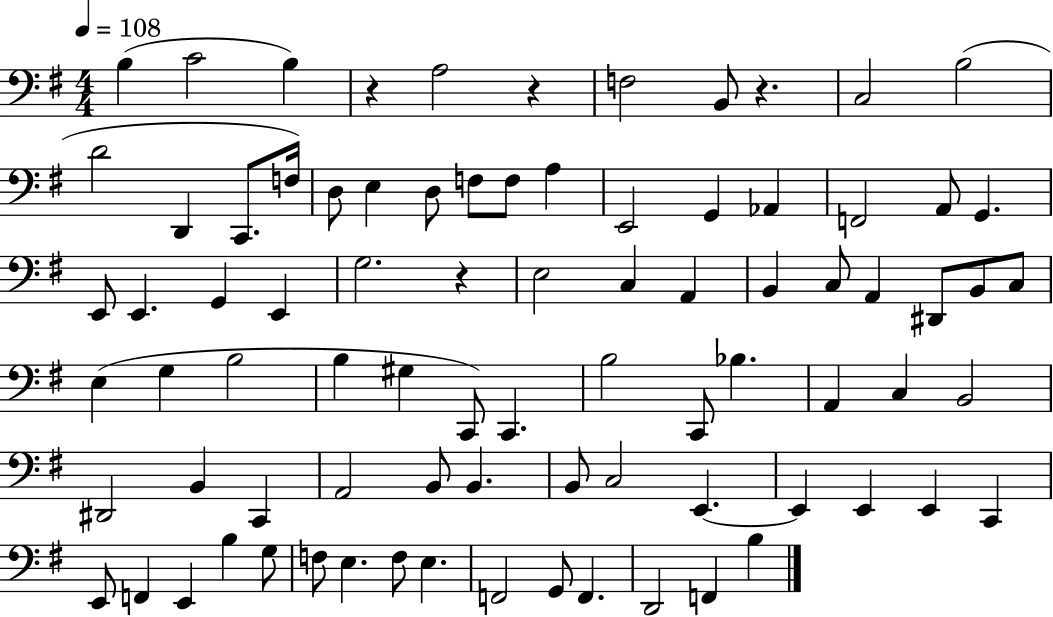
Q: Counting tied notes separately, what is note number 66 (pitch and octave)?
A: F2